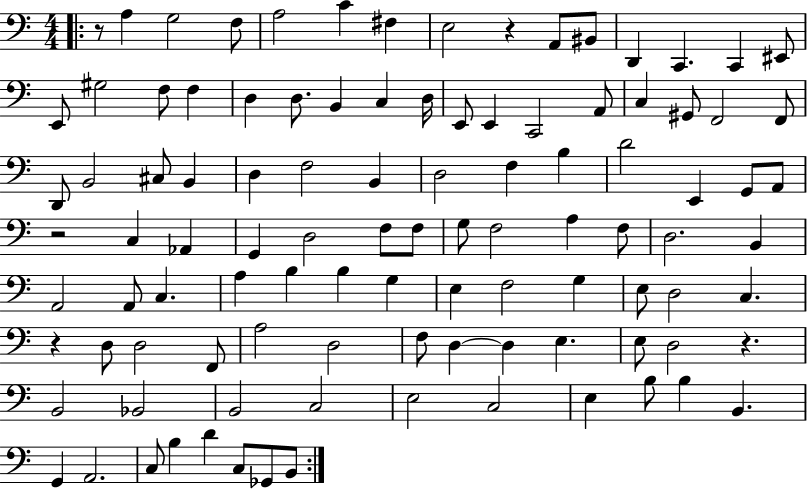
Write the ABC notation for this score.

X:1
T:
M:4/4
L:1/8
K:C clef=bass
|: z A,2 G,4 F, | A,4 C2 ^F,2 | E,4 z2 A,, ^B,, | D,,2 C,,3 C,,2 ^E,, |
E,, ^G,4 F, F,2 | D,2 D,3/2 B,,2 C,2 D,/2 | E,, E,,2 C,,4 A,, | C,2 ^G,, F,,4 F,, |
D,, B,,4 ^C, B,,2 | D,2 F,4 B,,2 | D,4 F,2 B,2 | D4 E,,2 G,, A,, |
z4 C,2 _A,,2 | G,,2 D,4 F, F, | G, F,4 A,2 F, | D,6 B,,2 |
A,,4 A,, C,3 | A,2 B,2 B,2 G,2 | E,2 F,4 G,2 | E, D,4 C,3 |
z2 D, D,4 F,, | A,4 D,4 | F, D,2- D,2 E,3 | E, D,4 z3 |
B,,4 _B,,4 | B,,4 C,4 | E,4 C,4 | E,2 B, B,2 B,,3 |
G,,2 A,,6 | C, B,2 D2 C, _G,, B,, :|